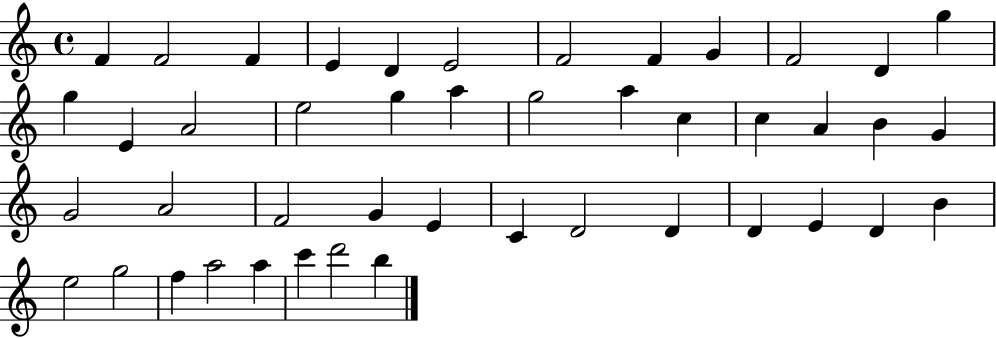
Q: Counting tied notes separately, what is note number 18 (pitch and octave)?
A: A5